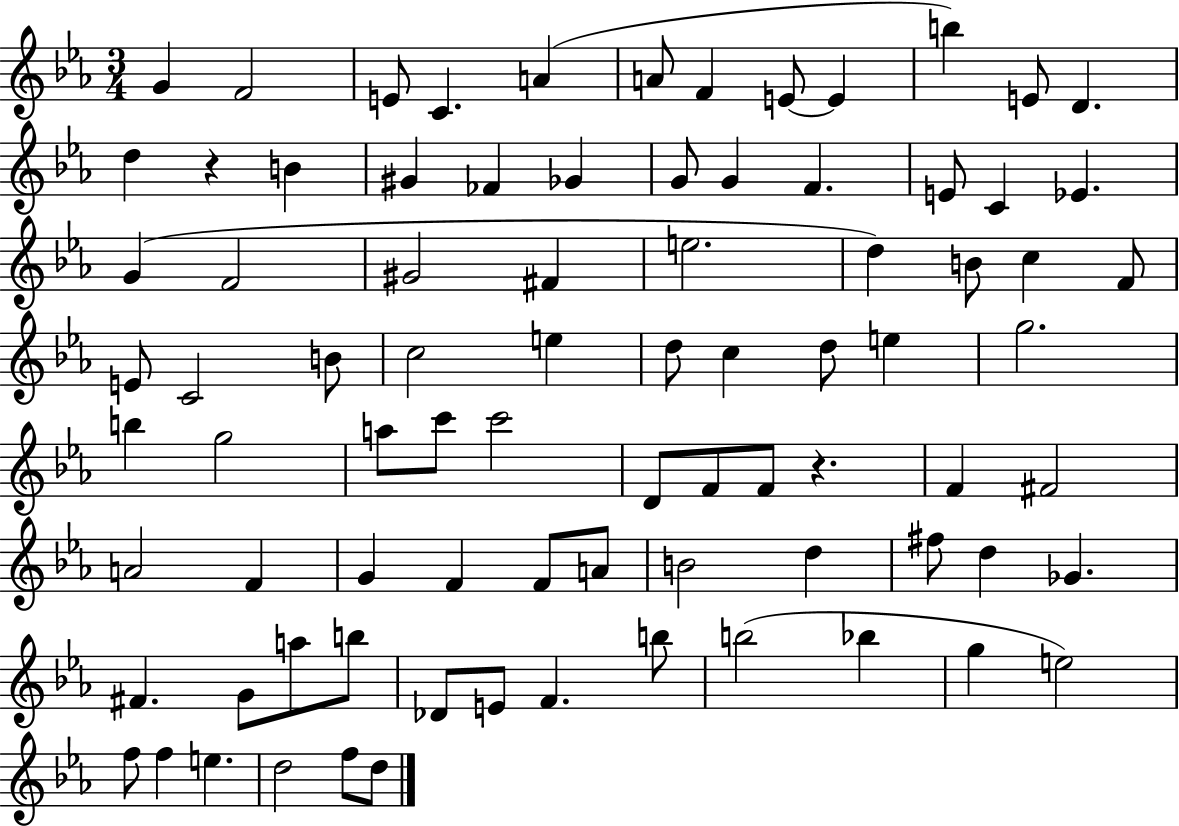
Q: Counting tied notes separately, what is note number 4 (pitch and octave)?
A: C4